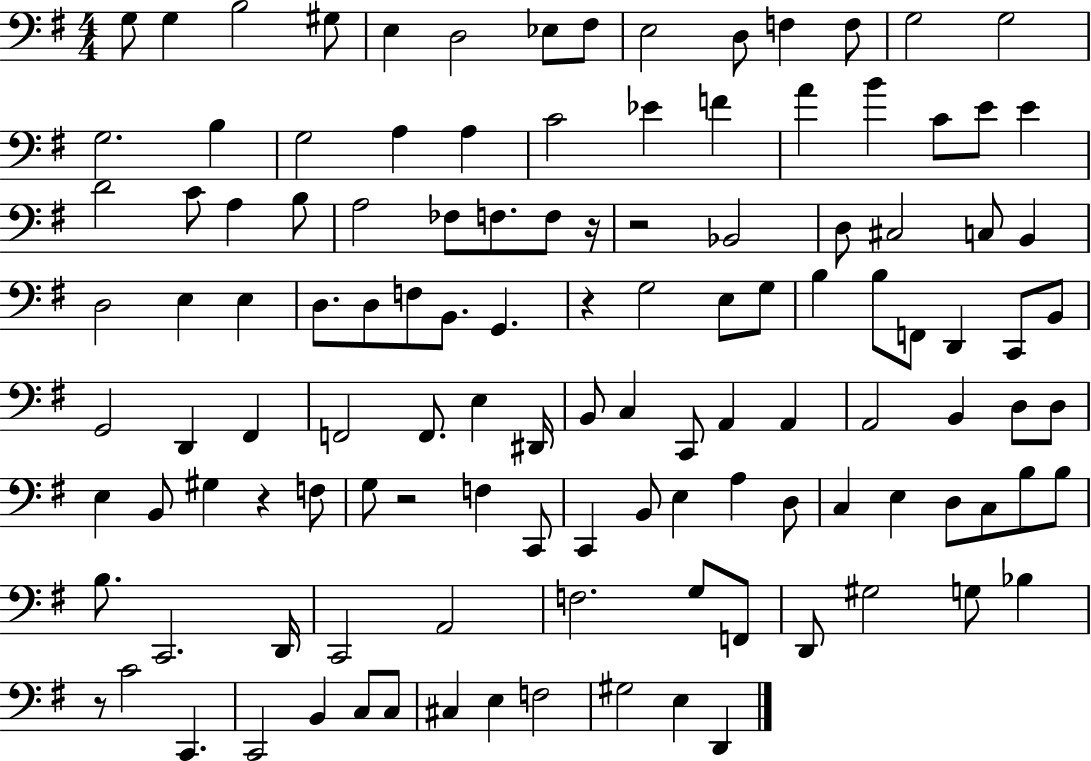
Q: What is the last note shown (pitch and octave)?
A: D2